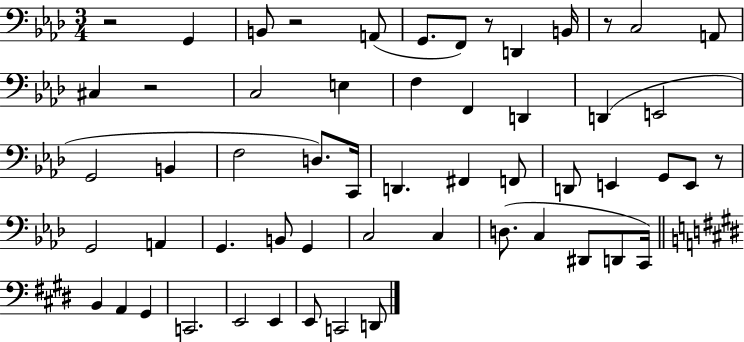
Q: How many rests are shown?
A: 6